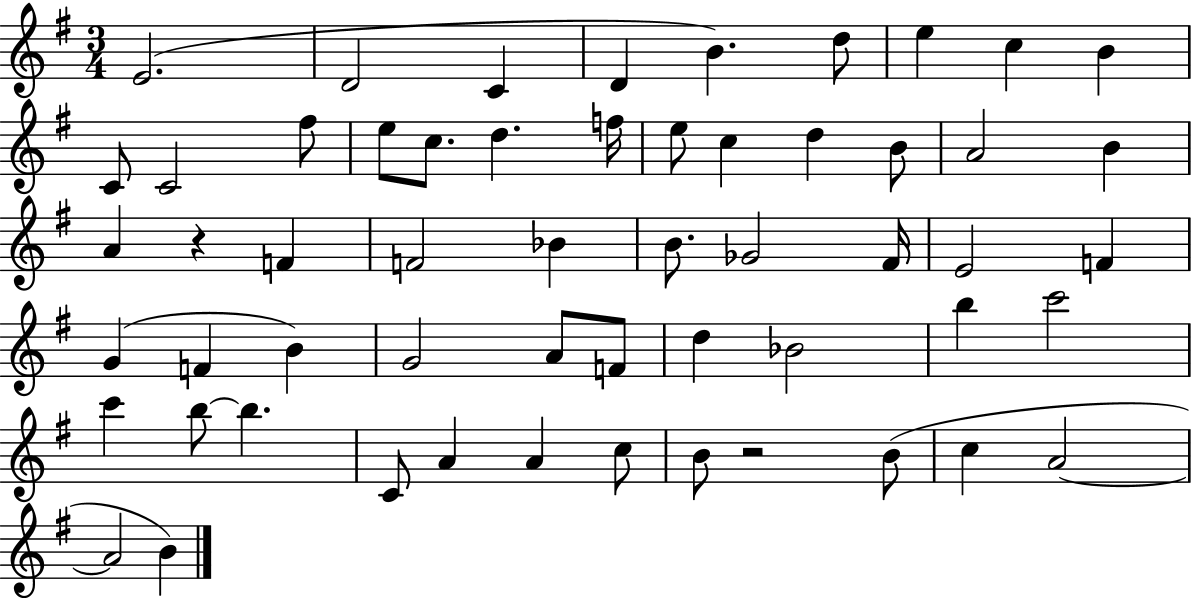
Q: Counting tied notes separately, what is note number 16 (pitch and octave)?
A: F5